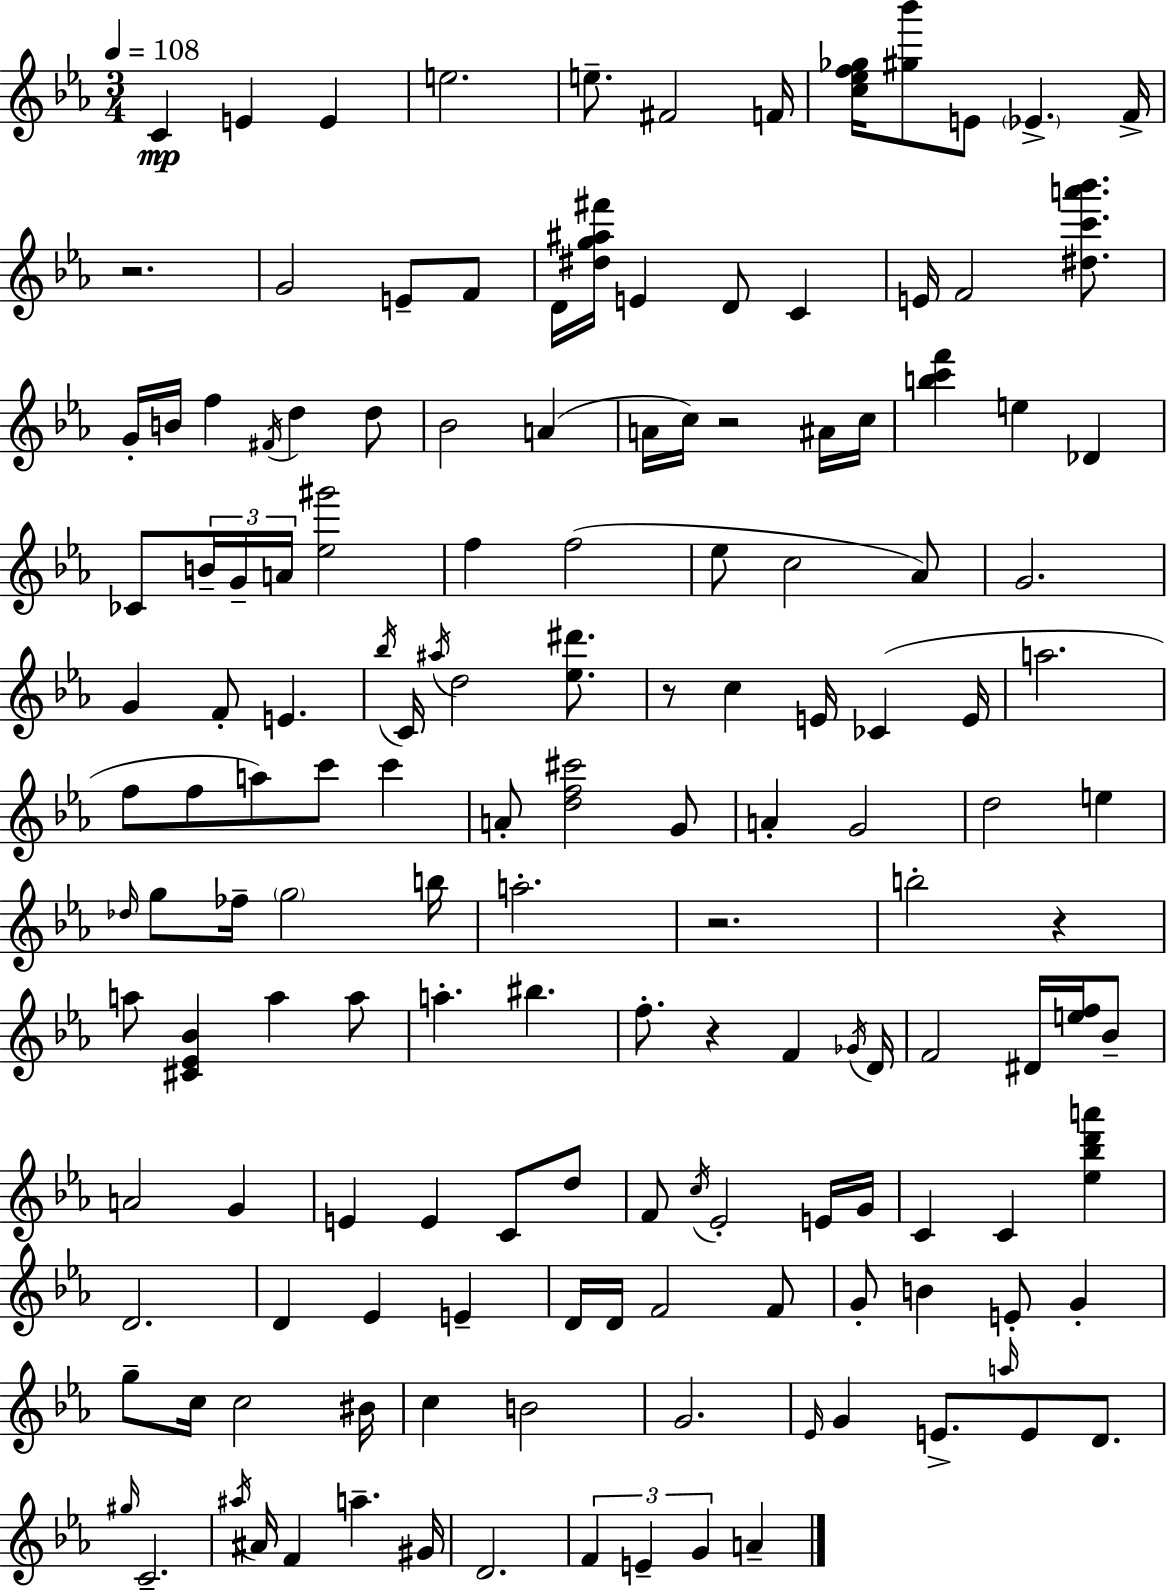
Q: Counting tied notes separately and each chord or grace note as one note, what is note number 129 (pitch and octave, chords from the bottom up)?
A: Eb4